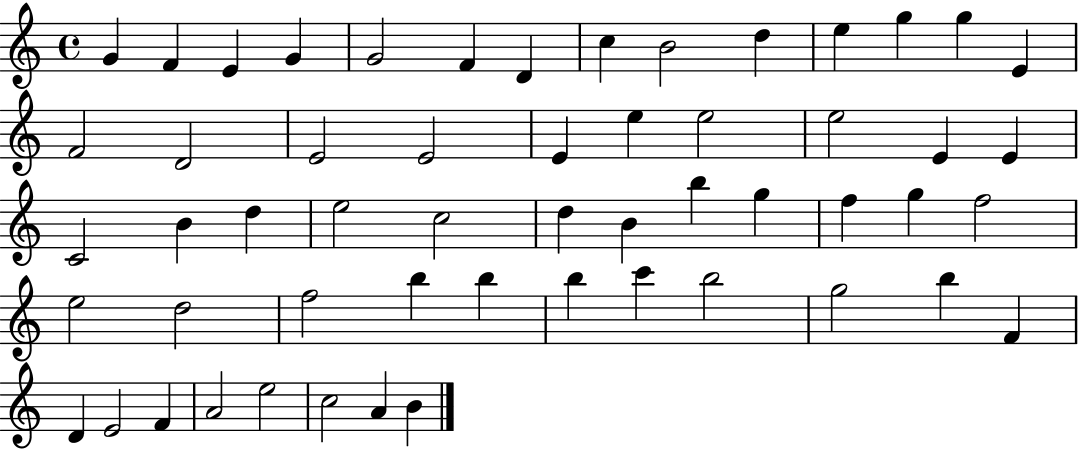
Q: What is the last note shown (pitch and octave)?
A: B4